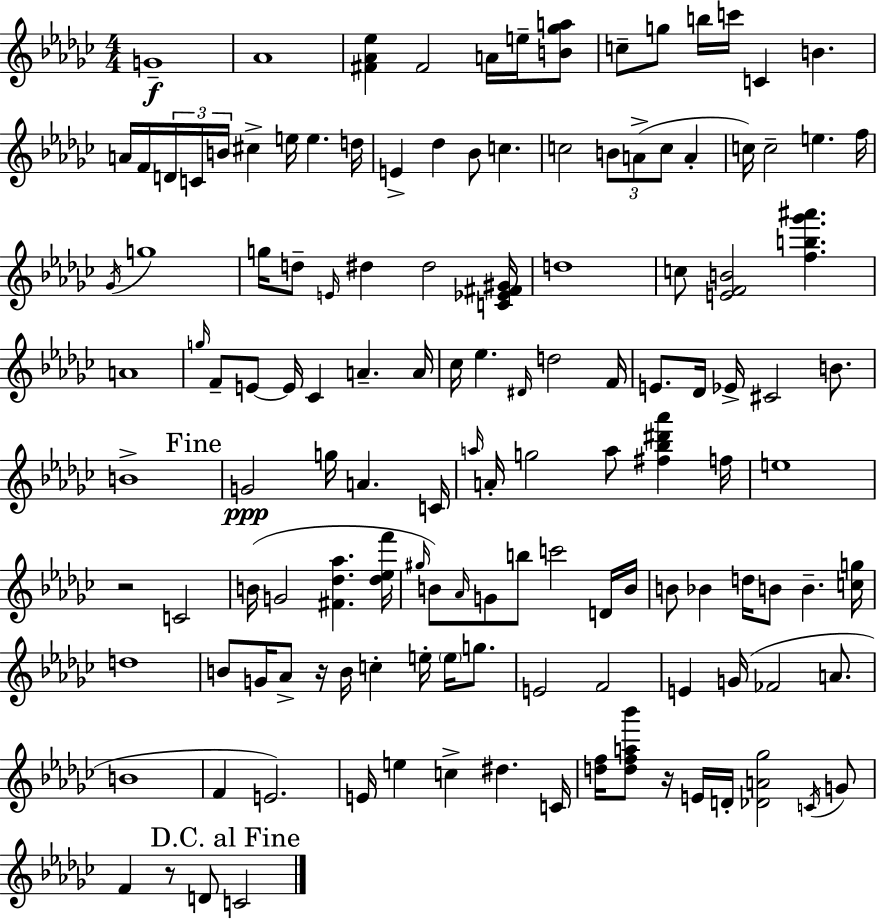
G4/w Ab4/w [F#4,Ab4,Eb5]/q F#4/h A4/s E5/s [B4,Gb5,A5]/e C5/e G5/e B5/s C6/s C4/q B4/q. A4/s F4/s 3(D4/s C4/s B4/s) C#5/q E5/s E5/q. D5/s E4/q Db5/q Bb4/e C5/q. C5/h 3(B4/e A4/e C5/e) A4/q C5/s C5/h E5/q. F5/s {Gb4/s} G5/w G5/s D5/e {E4/s} D#5/q D#5/h [C4,Eb4,F#4,G#4]/s D5/w C5/e [E4,F4,B4]/h [F5,B5,Gb6,A#6]/q. A4/w {G5/s} F4/e E4/e E4/s Cb4/q A4/q. A4/s Cb5/s Eb5/q. {D#4/s} D5/h F4/s E4/e. Db4/s Eb4/s C#4/h B4/e. B4/w G4/h G5/s A4/q. C4/s {A5/s} A4/s G5/h A5/e [F#5,Bb5,D#6,Ab6]/q F5/s E5/w R/h C4/h B4/s G4/h [F#4,Db5,Ab5]/q. [Db5,Eb5,F6]/s {G#5/s} B4/e {Ab4/s} G4/e B5/e C6/h D4/s B4/s B4/e Bb4/q D5/s B4/e B4/q. [C5,G5]/s D5/w B4/e G4/s Ab4/e R/s B4/s C5/q E5/s E5/s G5/e. E4/h F4/h E4/q G4/s Fb4/h A4/e. B4/w F4/q E4/h. E4/s E5/q C5/q D#5/q. C4/s [D5,F5]/s [D5,F5,A5,Bb6]/e R/s E4/s D4/s [Db4,A4,Gb5]/h {C4/s} G4/e F4/q R/e D4/e C4/h